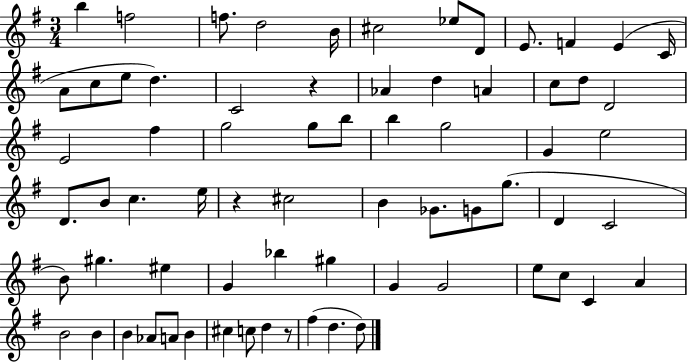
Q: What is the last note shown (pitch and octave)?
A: D5